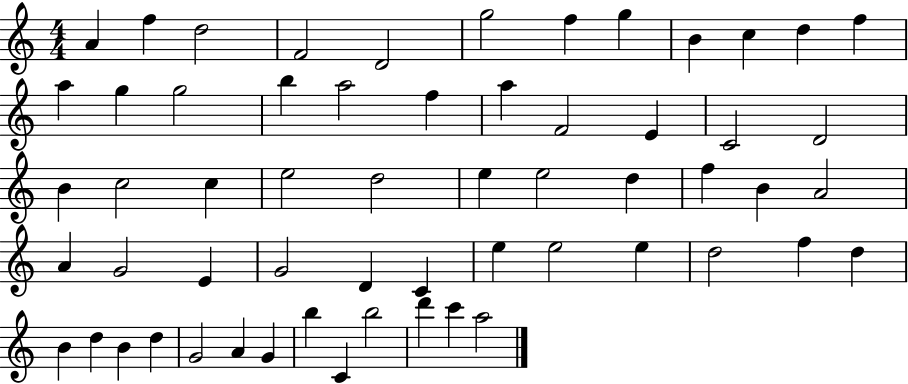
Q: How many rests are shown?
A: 0